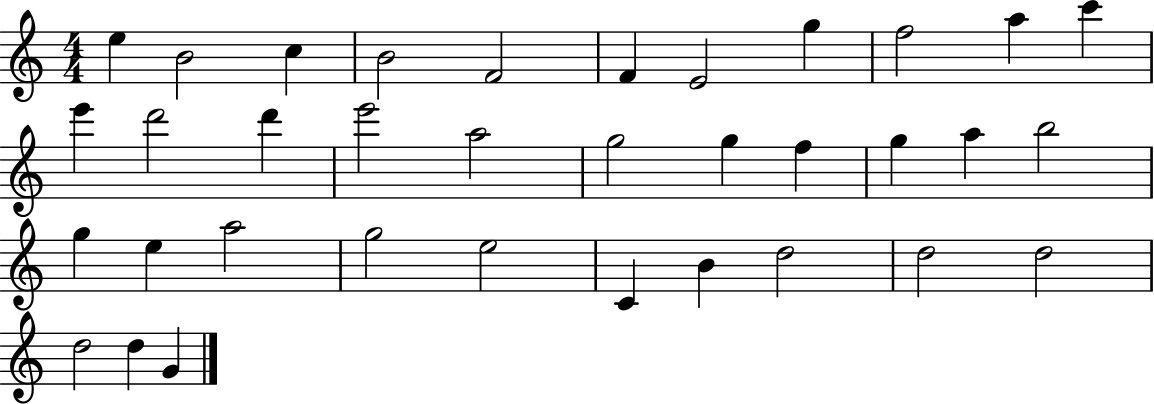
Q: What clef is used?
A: treble